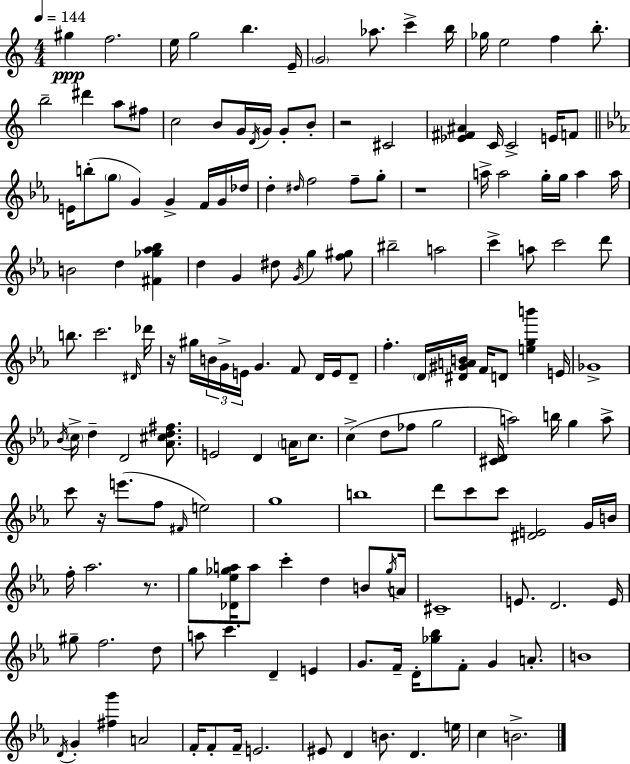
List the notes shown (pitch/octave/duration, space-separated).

G#5/q F5/h. E5/s G5/h B5/q. E4/s G4/h Ab5/e. C6/q B5/s Gb5/s E5/h F5/q B5/e. B5/h D#6/q A5/e F#5/e C5/h B4/e G4/s {D4/s} G4/s G4/e B4/e R/h C#4/h [Eb4,F#4,A#4]/q C4/s C4/h E4/s F4/e E4/s B5/e G5/e G4/q G4/q F4/s G4/s Db5/s D5/q {D#5/s} F5/h F5/e G5/e R/w A5/s A5/h G5/s G5/s A5/q A5/s B4/h D5/q [F#4,Gb5,Ab5,Bb5]/q D5/q G4/q D#5/e {G4/s} G5/q [F5,G#5]/e B#5/h A5/h C6/q A5/e C6/h D6/e B5/e. C6/h. {D#4/s} Db6/s R/s G#5/s 3(B4/s G4/s E4/s) G4/q. F4/e D4/s E4/s D4/e F5/q. D4/s [D#4,G#4,A4,B4]/s F4/s D4/e [E5,G5,B6]/q E4/s Gb4/w {Bb4/s} C5/s D5/q D4/h [Ab4,C#5,D5,F#5]/e. E4/h D4/q A4/s C5/e. C5/q D5/e Fb5/e G5/h [C#4,D4]/s A5/h B5/s G5/q A5/e C6/e R/s E6/e. F5/e {F#4/s} E5/h G5/w B5/w D6/e C6/e C6/e [D#4,E4]/h G4/s B4/s F5/s Ab5/h. R/e. G5/e [Db4,Eb5,Gb5,A5]/s A5/e C6/q D5/q B4/e {Gb5/s} A4/s C#4/w E4/e. D4/h. E4/s G#5/e F5/h. D5/e A5/e C6/q. D4/q E4/q G4/e. F4/s D4/s [Gb5,Bb5]/e F4/e G4/q A4/e. B4/w {D4/s} G4/q [F#5,G6]/q A4/h F4/s F4/e F4/s E4/h. E#4/e D4/q B4/e. D4/q. E5/s C5/q B4/h.